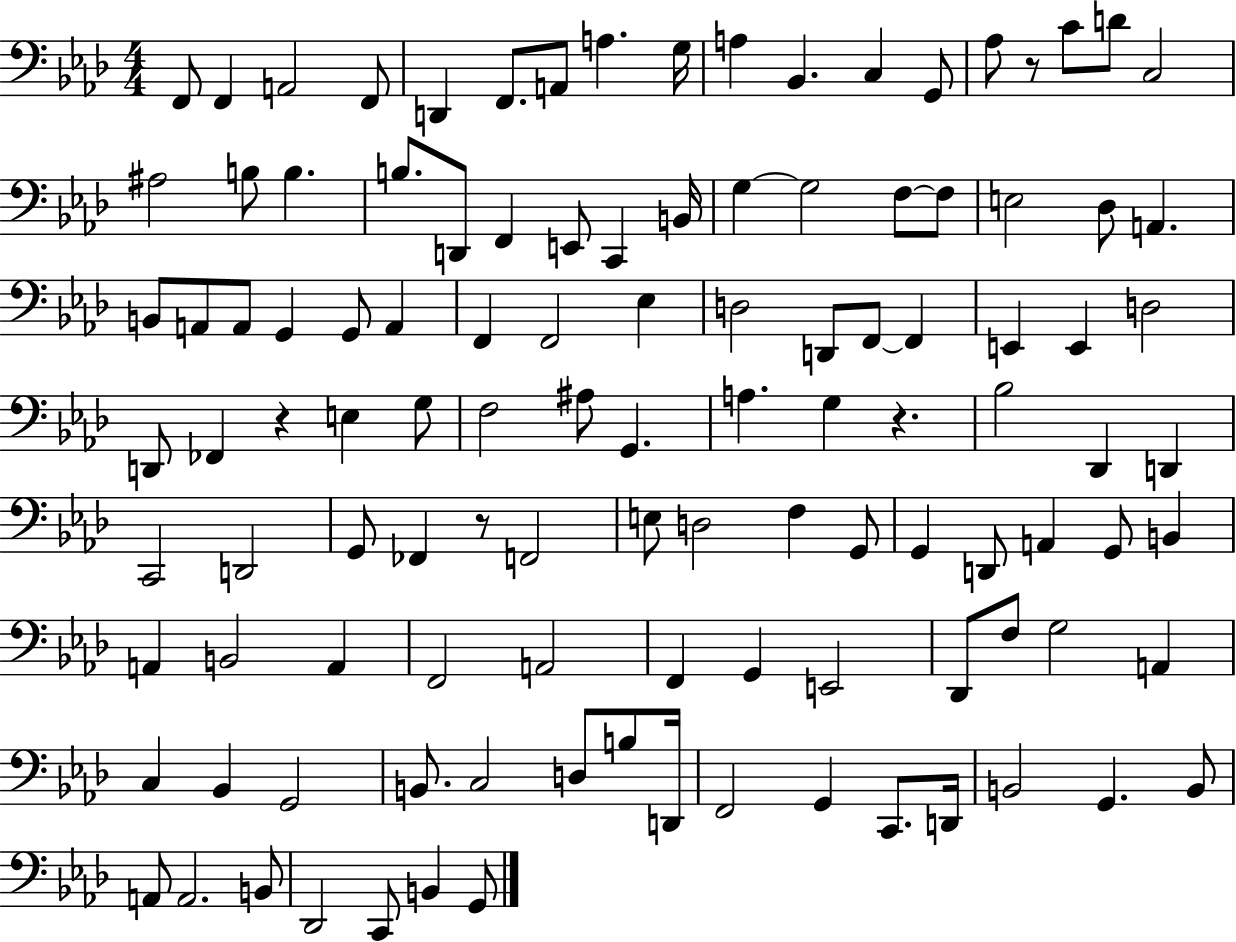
X:1
T:
M:4/4
L:1/8
K:Ab clef=bass
F,, F,,2 =A,,4 F,, | =D,,2 F,,3/2 =A,, =A,3 G,/2 | =A,2 B,,3 C,2 G,, | A, z C =D C,4 |
^A,4 =B, =B,3 | =B,3/2 =D,, F,,2 =E,, C,,2 =B,,/2 | G,2- G,4 F,- F, | =E,4 D, =A,,3 |
=B,, =A,, =A,, G,,2 G,, =A,,2 | F,,2 F,,4 E,2 | =D,4 =D,, F,,- F,,2 | =E,,2 =E,,2 =D,4 |
=D,, _F,,2 z2 =E,2 G, | F,4 ^A, G,,3 | =A,3 G,2 z3 | B,4 D,,2 =D,,2 |
C,,4 =D,,4 | G,, _F,,2 z =F,,4 | =E, =D,4 F,2 G,, | G,,2 =D,, =A,,2 G,, =B,,2 |
=A,,2 =B,,4 =A,,2 | F,,4 =A,,4 | F,,2 G,,2 =E,,4 | D,, F, G,4 =A,,2 |
C,2 B,,2 G,,4 | =B,,3/2 C,4 =D, =B, =D,,/2 | F,,4 G,,2 C,,3/2 =D,,/2 | =B,,4 G,,3 =B,, |
=A,, =A,,6 =B,, | D,,4 C,, =B,,2 G,, |]